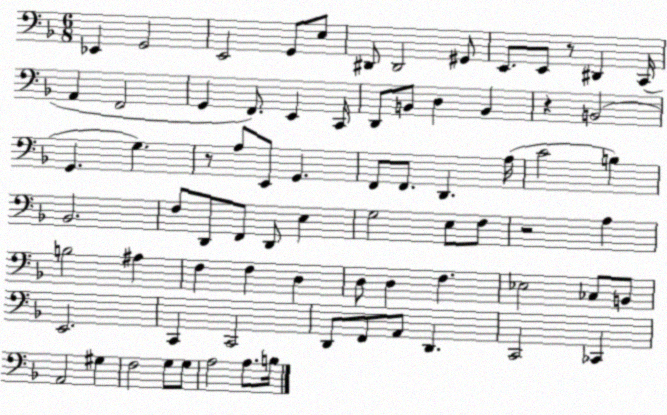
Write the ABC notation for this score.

X:1
T:
M:6/8
L:1/8
K:F clef=bass
_E,,2 G,,4 | E,,4 G,, E, | ^D,, ^D,,4 ^G,, | E,,3/2 E,, z ^D,,2 (C,,/2 |
A,,2 F,,4 | G,,2 F,,3/2) E,,2 C,,/2 | D,, =B,, D,2 =B,,2 | z2 (=B,,4 |
G,,3 G,3) | z A, E,, G,,3 | F,, F,,3/2 D,,3 (A,/2 | C4 =B,2) |
B,,6 | F, D,, F,, D,, E,2 | G,4 E, F, | z4 A,2 |
=B,4 ^A,2 | F,2 F,2 D,2 | D, D,2 F,3 | _E,4 _C, =B,, |
E,,6 | C,,2 C,,4 | D,, F,, A,, D,,3 | C,,4 _C,,2 |
A,,4 ^G,2 | F,4 G, G, | A,4 A,3/2 =B,/2 |]